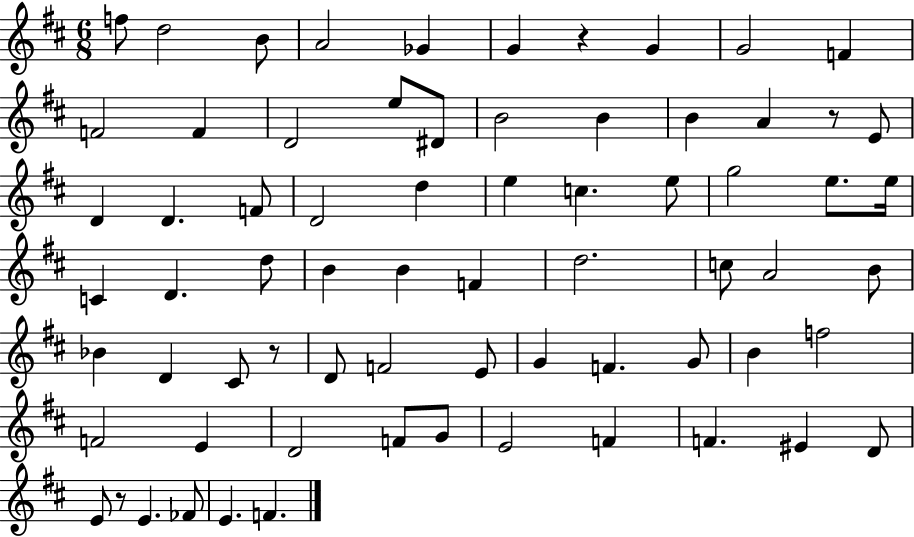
{
  \clef treble
  \numericTimeSignature
  \time 6/8
  \key d \major
  f''8 d''2 b'8 | a'2 ges'4 | g'4 r4 g'4 | g'2 f'4 | \break f'2 f'4 | d'2 e''8 dis'8 | b'2 b'4 | b'4 a'4 r8 e'8 | \break d'4 d'4. f'8 | d'2 d''4 | e''4 c''4. e''8 | g''2 e''8. e''16 | \break c'4 d'4. d''8 | b'4 b'4 f'4 | d''2. | c''8 a'2 b'8 | \break bes'4 d'4 cis'8 r8 | d'8 f'2 e'8 | g'4 f'4. g'8 | b'4 f''2 | \break f'2 e'4 | d'2 f'8 g'8 | e'2 f'4 | f'4. eis'4 d'8 | \break e'8 r8 e'4. fes'8 | e'4. f'4. | \bar "|."
}